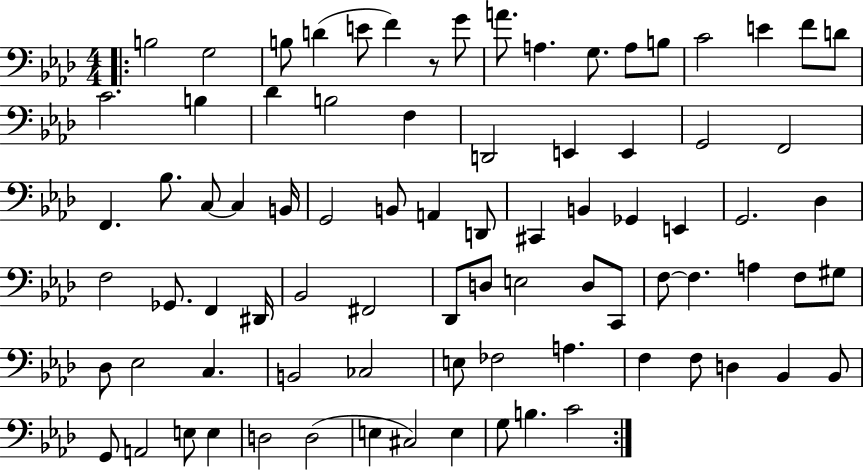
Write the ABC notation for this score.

X:1
T:
M:4/4
L:1/8
K:Ab clef=bass
|: =B,4 G,4 | =B, (=D2 =E F2) z G | =A3/2 =A,3 G,3/2 =A, =B, | C4 =E2 F =D |
C6 =B,2 | D2 =B,4 F,2 | =D,,4 =E,,2 =E,,2 | G,,4 F,,4 |
F,,3 B,3/2 C,- C,2 =B,,/2 | G,,4 =B,, =A,,2 =D,, | ^C,,2 =B,,2 _G,,2 =E,,2 | G,,6 D,2 |
F,4 _G,,3/2 F,,2 ^D,,/2 | B,,4 ^F,,4 | D,, =D, =E,4 =D, C,, | F,- F,3 =A,2 F, ^G, |
D, E,4 C,3 | =B,,4 _C,4 | =E, _F,4 =A,3 | F,2 F, =D,2 B,,2 B,, |
G,, =A,,4 =E, =E,2 | =D,4 (=D,4 | =E,2 ^C,4) =E,2 | G, =B,3 C4 :|